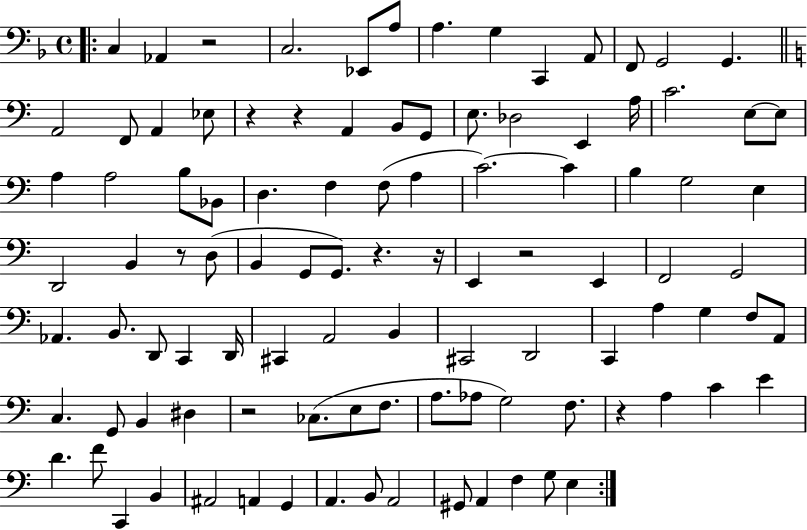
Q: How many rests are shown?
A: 9